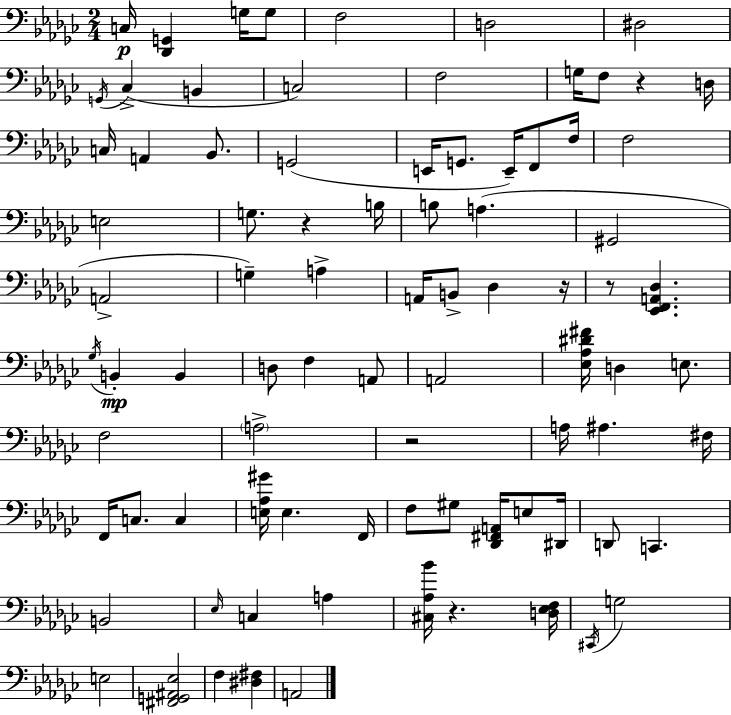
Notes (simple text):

C3/s [Db2,G2]/q G3/s G3/e F3/h D3/h D#3/h {G2/s} Cb3/q B2/q C3/h F3/h G3/s F3/e R/q D3/s C3/s A2/q Bb2/e. G2/h E2/s G2/e. E2/s F2/e F3/s F3/h E3/h G3/e. R/q B3/s B3/e A3/q. G#2/h A2/h G3/q A3/q A2/s B2/e Db3/q R/s R/e [Eb2,F2,A2,Db3]/q. {Gb3/s} B2/q B2/q D3/e F3/q A2/e A2/h [Eb3,Ab3,D#4,F#4]/s D3/q E3/e. F3/h A3/h R/h A3/s A#3/q. F#3/s F2/s C3/e. C3/q [E3,Ab3,G#4]/s E3/q. F2/s F3/e G#3/e [Db2,F#2,A2]/s E3/e D#2/s D2/e C2/q. B2/h {Eb3/s} C3/q A3/q [C#3,Ab3,Bb4]/s R/q. [D3,Eb3,F3]/s {C#2/s} G3/h E3/h [F#2,G2,A#2,Eb3]/h F3/q [D#3,F#3]/q A2/h